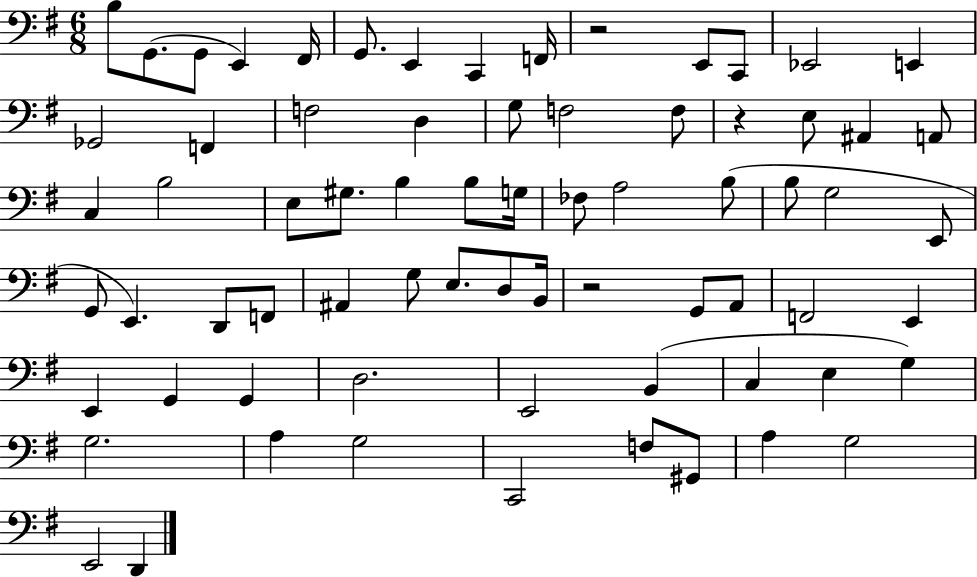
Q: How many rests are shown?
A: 3